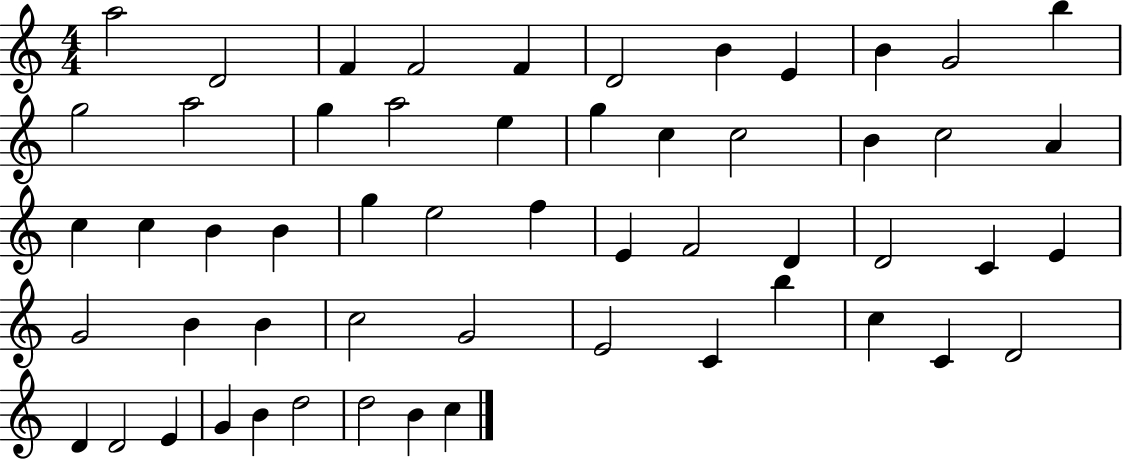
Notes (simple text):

A5/h D4/h F4/q F4/h F4/q D4/h B4/q E4/q B4/q G4/h B5/q G5/h A5/h G5/q A5/h E5/q G5/q C5/q C5/h B4/q C5/h A4/q C5/q C5/q B4/q B4/q G5/q E5/h F5/q E4/q F4/h D4/q D4/h C4/q E4/q G4/h B4/q B4/q C5/h G4/h E4/h C4/q B5/q C5/q C4/q D4/h D4/q D4/h E4/q G4/q B4/q D5/h D5/h B4/q C5/q